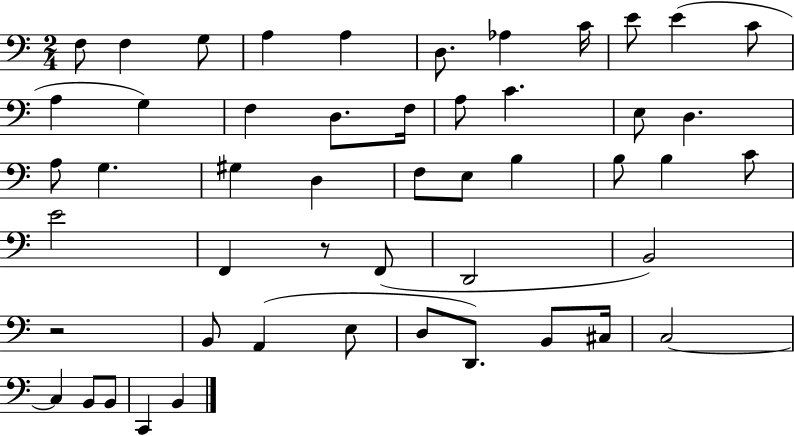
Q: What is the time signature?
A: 2/4